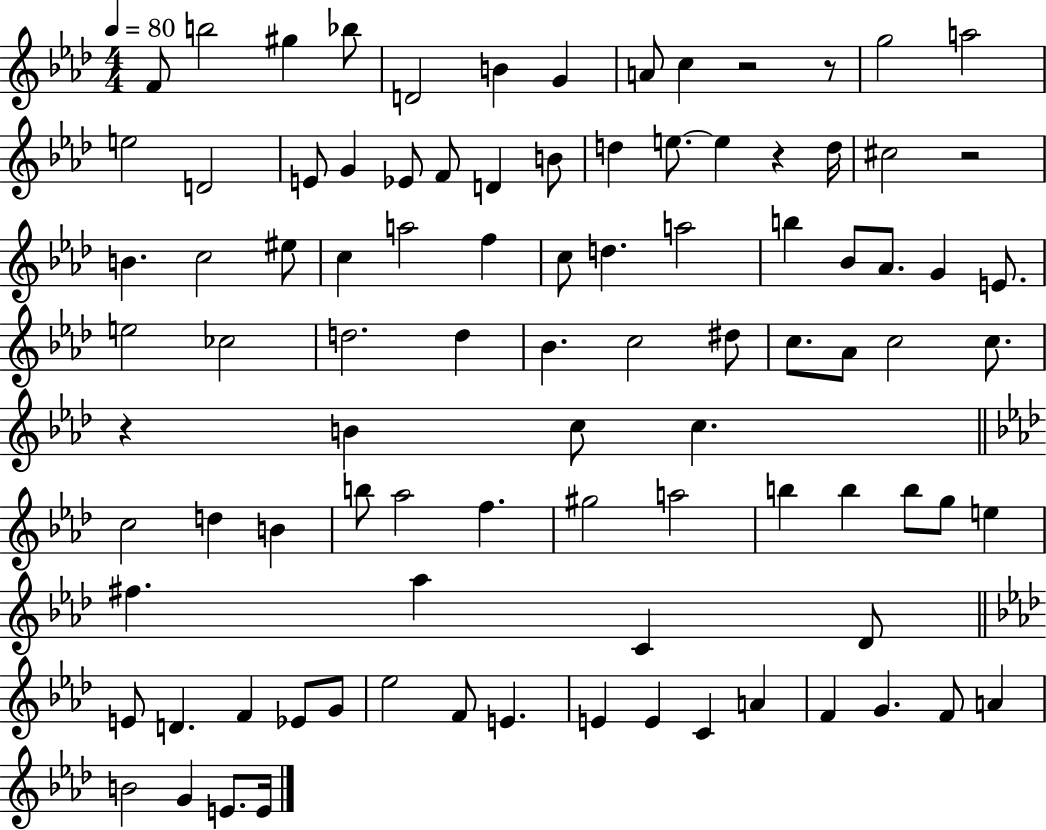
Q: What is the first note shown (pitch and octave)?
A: F4